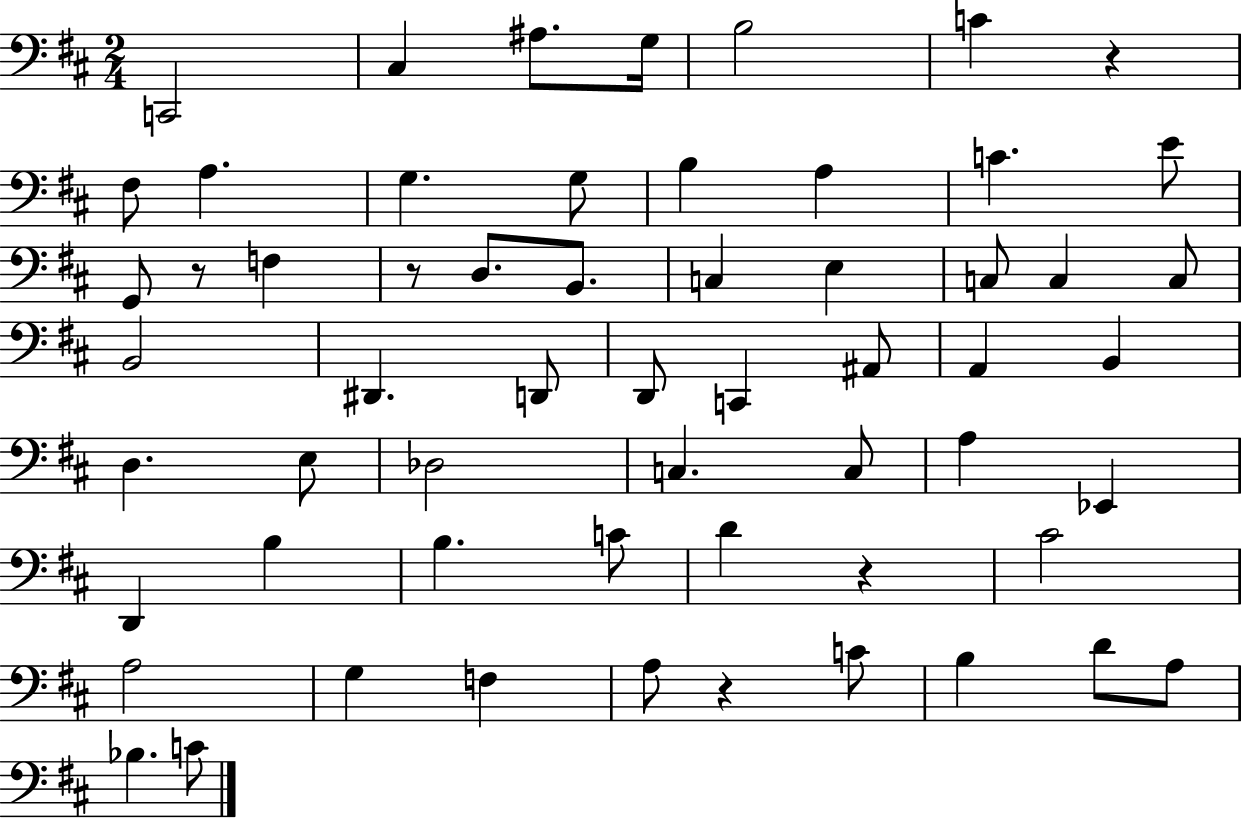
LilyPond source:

{
  \clef bass
  \numericTimeSignature
  \time 2/4
  \key d \major
  c,2 | cis4 ais8. g16 | b2 | c'4 r4 | \break fis8 a4. | g4. g8 | b4 a4 | c'4. e'8 | \break g,8 r8 f4 | r8 d8. b,8. | c4 e4 | c8 c4 c8 | \break b,2 | dis,4. d,8 | d,8 c,4 ais,8 | a,4 b,4 | \break d4. e8 | des2 | c4. c8 | a4 ees,4 | \break d,4 b4 | b4. c'8 | d'4 r4 | cis'2 | \break a2 | g4 f4 | a8 r4 c'8 | b4 d'8 a8 | \break bes4. c'8 | \bar "|."
}